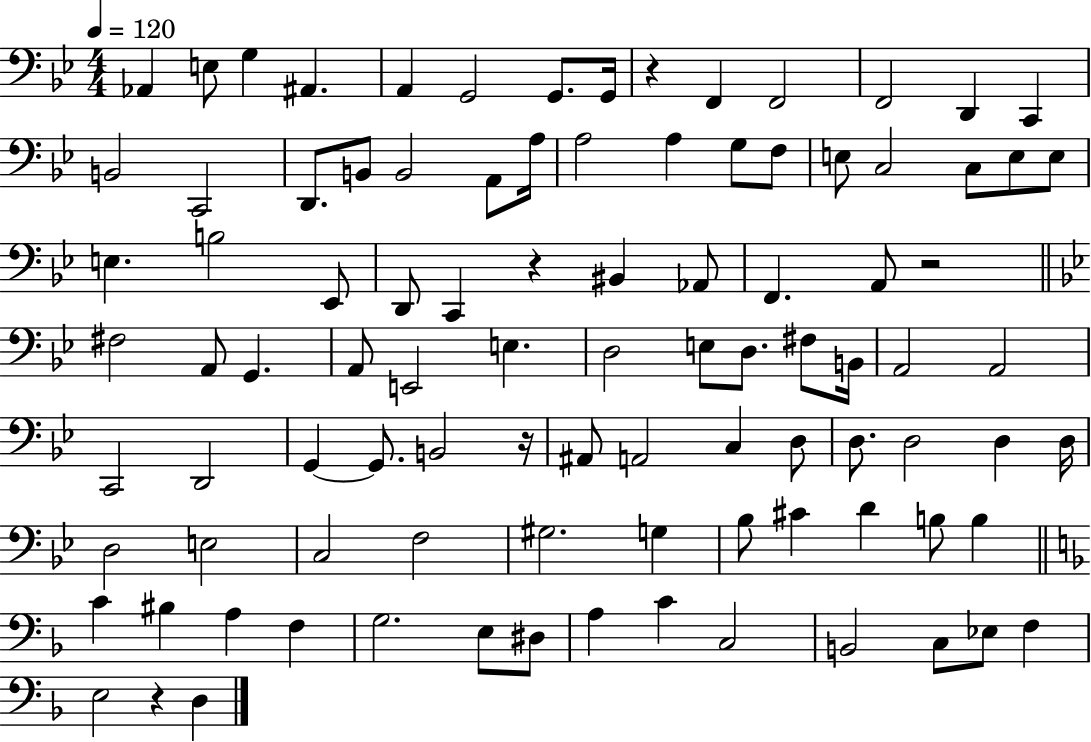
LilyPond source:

{
  \clef bass
  \numericTimeSignature
  \time 4/4
  \key bes \major
  \tempo 4 = 120
  aes,4 e8 g4 ais,4. | a,4 g,2 g,8. g,16 | r4 f,4 f,2 | f,2 d,4 c,4 | \break b,2 c,2 | d,8. b,8 b,2 a,8 a16 | a2 a4 g8 f8 | e8 c2 c8 e8 e8 | \break e4. b2 ees,8 | d,8 c,4 r4 bis,4 aes,8 | f,4. a,8 r2 | \bar "||" \break \key bes \major fis2 a,8 g,4. | a,8 e,2 e4. | d2 e8 d8. fis8 b,16 | a,2 a,2 | \break c,2 d,2 | g,4~ g,8. b,2 r16 | ais,8 a,2 c4 d8 | d8. d2 d4 d16 | \break d2 e2 | c2 f2 | gis2. g4 | bes8 cis'4 d'4 b8 b4 | \break \bar "||" \break \key f \major c'4 bis4 a4 f4 | g2. e8 dis8 | a4 c'4 c2 | b,2 c8 ees8 f4 | \break e2 r4 d4 | \bar "|."
}